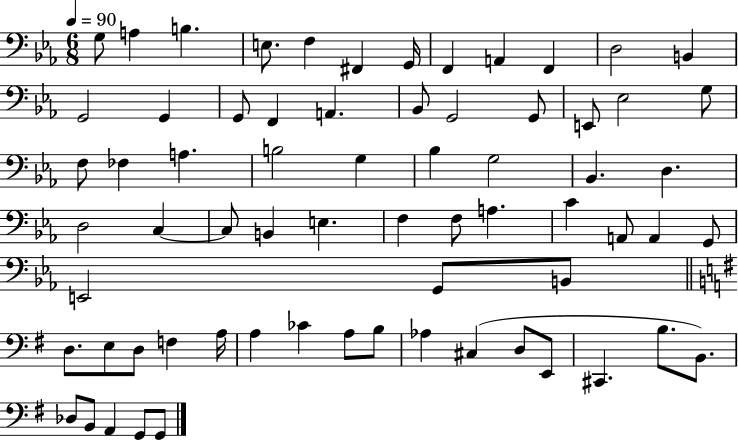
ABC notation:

X:1
T:
M:6/8
L:1/8
Q:1/4=90
K:Eb clef=bass
G, =A,2 =B,3 | =E,3/2 F,2 ^F,,2 G,,/2 | F,,2 =A,,2 F,,2 | D,4 =B,,2 |
G,,4 G,,2 | G,, F,,2 =A,,3 | B,, G,,4 G,, | =E,, _E,4 G, |
F, _F,2 =A,3 | =B,4 G,2 | B,2 G,4 | B,,3 D,3 |
D,4 C,2- | C, =B,,2 =E,3 | F,2 F, =A,3 | C2 =A,, =A,,2 G,, |
=E,,4 G,, =B,, ||
K:G clef=bass
D,3/2 E, D, =F,2 A,/2 | A,2 _C2 A, B, | _A,2 (^C,2 D, E,, | ^C,,3 B,3/2 B,,3/2) |
_D, B,, A,,2 G,, G,, |]